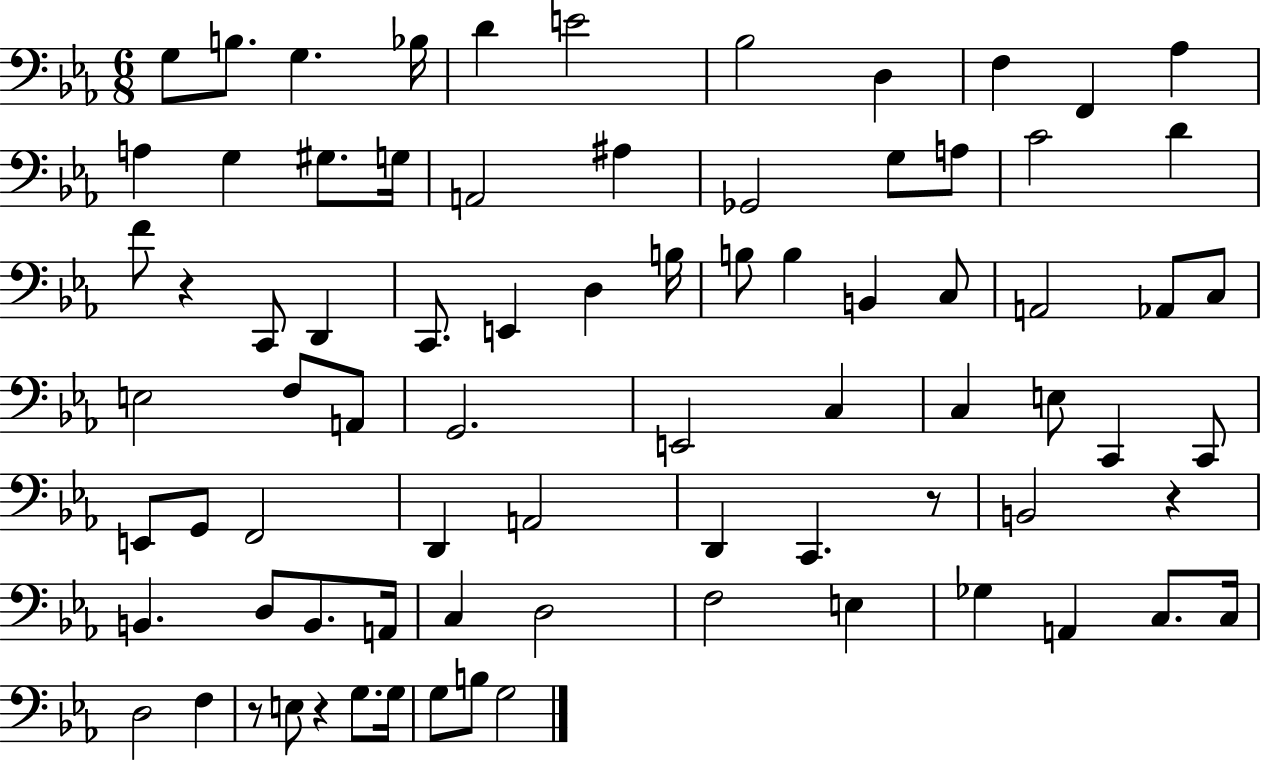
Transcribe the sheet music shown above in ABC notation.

X:1
T:
M:6/8
L:1/8
K:Eb clef=bass
G, =B,3/2 G,3 _B,/2 | D2 =E4 | B,4 D,2 | F,2 F,,2 A,2 |
=A,2 G,2 ^G,3/2 =G,/2 | =A,,4 ^A,2 | _G,,4 =G, =A, | C4 D2 |
F z2 C,, D,,2 | C,,3/2 =E,,2 D,2 =B,/2 | =B, =B,2 =B,,2 C, | =A,,4 _A,, C, |
=E,4 F, =A,, | G,,6 | =E,,4 C,2 | C,2 =E, C,,2 C,, |
=E,, G,, F,,4 | D,,2 =A,,4 | D,,2 C,,3 z | =B,,4 z2 |
=B,,3 D, =B,,3/2 =A,,/2 | C,2 D,4 | F,4 =E,2 | _G,2 =A,,2 C,3/2 C,/2 |
D,4 F,2 | z =E, z2 G,3/2 G,/2 | G, =B, G,4 |]